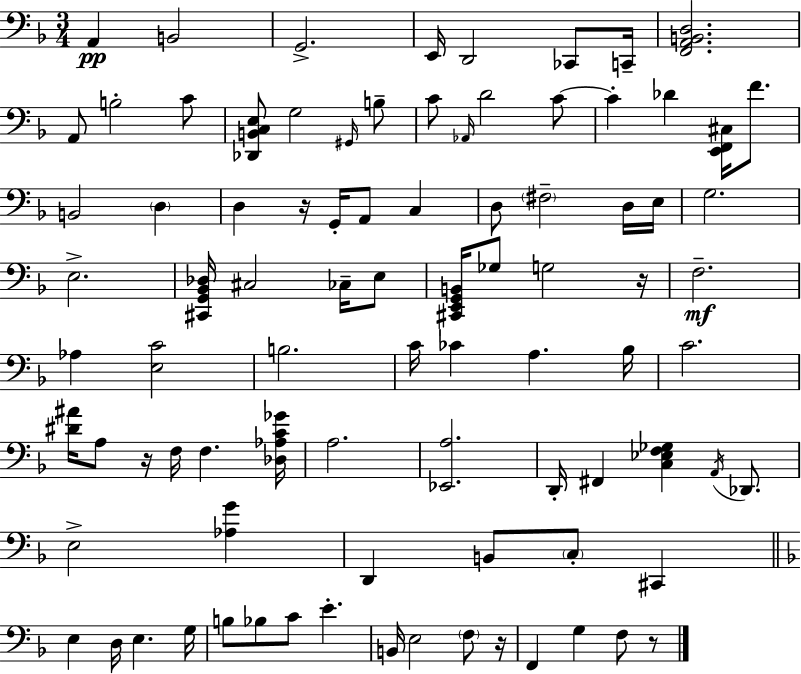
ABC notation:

X:1
T:
M:3/4
L:1/8
K:F clef=bass
!pp!A,,2 =B,,4 | !accent!G,,6 | E,,/2 D,,4 _C,, !tenuto!=C,,/2 | [F,,A,,=B,,D,]6 |
A,, .=B,4 C | [_D,,=B,,C,E,] G,4 {^G,,/2} !tenuto!=B, | C {_A,,/2} D4 C- | .C2 _D2 [E,,F,,^C,]/2 F3/2 |
=B,,4 D,2 | D,2 z/2 .G,,/2 A,, C,2 | D, !tenuto!^F,4 D,/2 E,/2 | G,6 |
!accent!E,6 | [^C,,G,,B,,_D,]/2 ^C,4 !tenuto!_C,/2 E, | [^C,,E,,G,,=B,,]/2 _G, =G,4 z/2 | !mf!!tenuto!F,6 |
_A,2 [E,C]4 | =B,6 | C/2 _C2 A,3 B,/2 | C6 |
[^D^A]/2 =A, z/2 F,/2 F,3 [_D,_A,C_G]/2 | A,6 | [_E,,A,]6 | .D,,/2 ^F,,2 [C,_E,=F,_G,]2 {/A,,/2} _D,,3/2 |
!accent!E,4 [_A,G]2 | D,,2 =B,, .C, ^C,,2 ||
K:F clef=bass
E,2 D,/2 E,3 G,/2 | =B, _B, C .E3 | =B,,/2 E,4 F, z/2 | F,,2 G,2 F, z |]